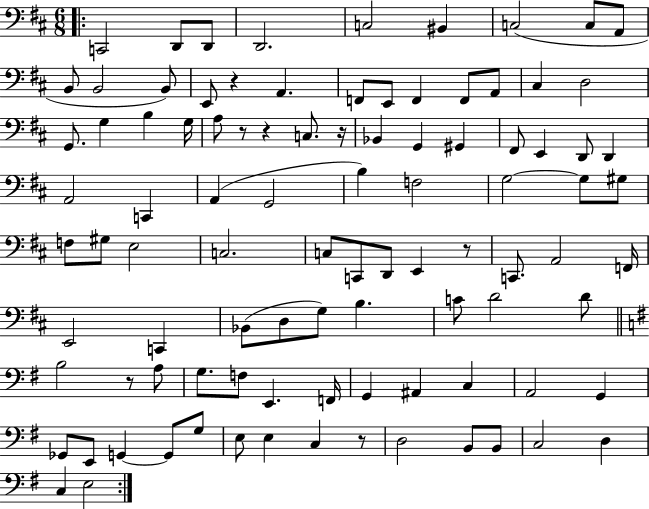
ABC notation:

X:1
T:
M:6/8
L:1/8
K:D clef=bass
|: =C,,4 D,, D,, | D,,6 | =C,4 ^B,,2 | (=C,4 =C, A,, |
B,, B,,4 B,,) | E,, z2 A,,3 | =F,, E,, =F,,2 =F,, A,, | C,2 D,4 |
G,,3/2 G,2 B,2 G,/2 | A, z z2 =C,3/2 z/2 | _B,,2 G,,2 ^G,,2 | F,, E,,2 D,, D,,2 |
A,,4 =C,,2 | (A,,2 G,,4 | B,2) =F,4 | G,4- G, ^G, |
=F, ^G, E,4 | =C,6 | =C, =C,, D,, E,,2 z | =C,,3/2 A,,4 =F,,/2 |
E,,4 =C,,2 | (_B,, D, G,) =B,3 | =C D4 D ||
K:G clef=bass
B,4 z A, | G,3/2 =F, E,,3 =F,,/2 | G,,2 ^A,,2 C,2 | A,,4 G,,2 |
_G,, E,, =G,,2- =G,, =G, | E, E,2 C,2 z | D,4 B,, B,, | C,4 D,2 |
C,2 E,4 :|